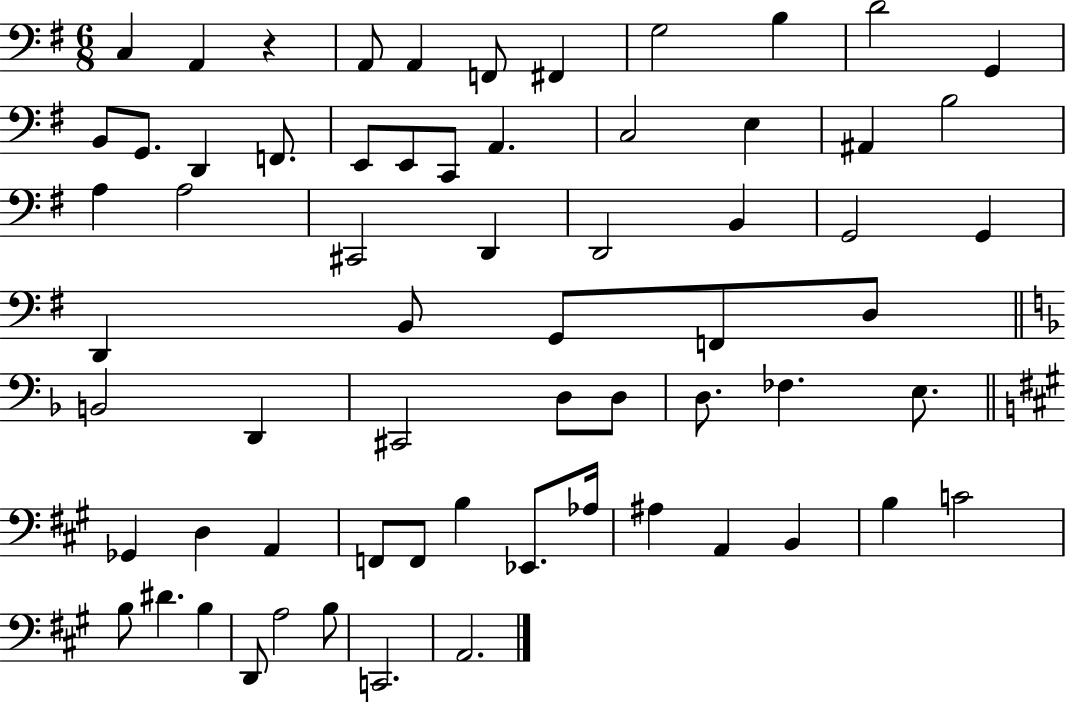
X:1
T:
M:6/8
L:1/8
K:G clef=bass
C,2 A,,2 z2 | A,, A,,2 =F,, ^F,,2 | G,4 B,2 | D4 G,,2 |
B,, G,,3/2 D,,2 =F,,3/2 | E,, E,, C,, A,,3 | C,4 E,2 | ^A,,2 B,4 |
A,2 A,4 | ^C,,4 D,,2 | D,,4 B,,2 | G,,4 G,,2 |
D,,2 B,, G,, =F,, D, ||
K:F clef=bass
=B,,4 D,,2 | ^C,,4 D, D, | D,3/2 _F,3 E,3/2 ||
K:A clef=bass
_G,,2 D,2 A,,2 | =F,, =F,, B,2 _E,,3/2 _A,/2 | ^A,2 =A,,2 B,,2 | B,2 =C4 |
B, ^D3 B,2 | D,, A,4 B, | =C,,6 | A,,6 |]